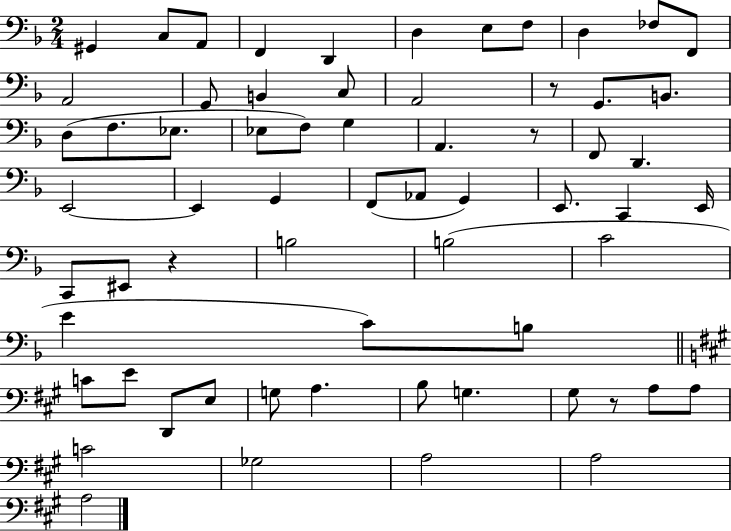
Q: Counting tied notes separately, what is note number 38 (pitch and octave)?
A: E#2